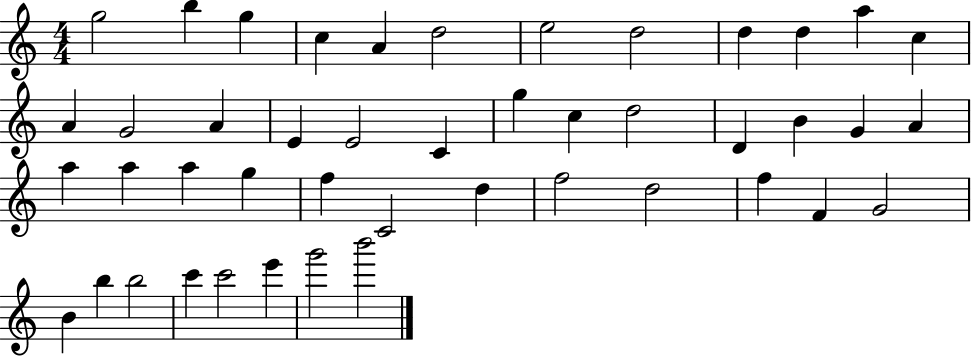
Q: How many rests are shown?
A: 0